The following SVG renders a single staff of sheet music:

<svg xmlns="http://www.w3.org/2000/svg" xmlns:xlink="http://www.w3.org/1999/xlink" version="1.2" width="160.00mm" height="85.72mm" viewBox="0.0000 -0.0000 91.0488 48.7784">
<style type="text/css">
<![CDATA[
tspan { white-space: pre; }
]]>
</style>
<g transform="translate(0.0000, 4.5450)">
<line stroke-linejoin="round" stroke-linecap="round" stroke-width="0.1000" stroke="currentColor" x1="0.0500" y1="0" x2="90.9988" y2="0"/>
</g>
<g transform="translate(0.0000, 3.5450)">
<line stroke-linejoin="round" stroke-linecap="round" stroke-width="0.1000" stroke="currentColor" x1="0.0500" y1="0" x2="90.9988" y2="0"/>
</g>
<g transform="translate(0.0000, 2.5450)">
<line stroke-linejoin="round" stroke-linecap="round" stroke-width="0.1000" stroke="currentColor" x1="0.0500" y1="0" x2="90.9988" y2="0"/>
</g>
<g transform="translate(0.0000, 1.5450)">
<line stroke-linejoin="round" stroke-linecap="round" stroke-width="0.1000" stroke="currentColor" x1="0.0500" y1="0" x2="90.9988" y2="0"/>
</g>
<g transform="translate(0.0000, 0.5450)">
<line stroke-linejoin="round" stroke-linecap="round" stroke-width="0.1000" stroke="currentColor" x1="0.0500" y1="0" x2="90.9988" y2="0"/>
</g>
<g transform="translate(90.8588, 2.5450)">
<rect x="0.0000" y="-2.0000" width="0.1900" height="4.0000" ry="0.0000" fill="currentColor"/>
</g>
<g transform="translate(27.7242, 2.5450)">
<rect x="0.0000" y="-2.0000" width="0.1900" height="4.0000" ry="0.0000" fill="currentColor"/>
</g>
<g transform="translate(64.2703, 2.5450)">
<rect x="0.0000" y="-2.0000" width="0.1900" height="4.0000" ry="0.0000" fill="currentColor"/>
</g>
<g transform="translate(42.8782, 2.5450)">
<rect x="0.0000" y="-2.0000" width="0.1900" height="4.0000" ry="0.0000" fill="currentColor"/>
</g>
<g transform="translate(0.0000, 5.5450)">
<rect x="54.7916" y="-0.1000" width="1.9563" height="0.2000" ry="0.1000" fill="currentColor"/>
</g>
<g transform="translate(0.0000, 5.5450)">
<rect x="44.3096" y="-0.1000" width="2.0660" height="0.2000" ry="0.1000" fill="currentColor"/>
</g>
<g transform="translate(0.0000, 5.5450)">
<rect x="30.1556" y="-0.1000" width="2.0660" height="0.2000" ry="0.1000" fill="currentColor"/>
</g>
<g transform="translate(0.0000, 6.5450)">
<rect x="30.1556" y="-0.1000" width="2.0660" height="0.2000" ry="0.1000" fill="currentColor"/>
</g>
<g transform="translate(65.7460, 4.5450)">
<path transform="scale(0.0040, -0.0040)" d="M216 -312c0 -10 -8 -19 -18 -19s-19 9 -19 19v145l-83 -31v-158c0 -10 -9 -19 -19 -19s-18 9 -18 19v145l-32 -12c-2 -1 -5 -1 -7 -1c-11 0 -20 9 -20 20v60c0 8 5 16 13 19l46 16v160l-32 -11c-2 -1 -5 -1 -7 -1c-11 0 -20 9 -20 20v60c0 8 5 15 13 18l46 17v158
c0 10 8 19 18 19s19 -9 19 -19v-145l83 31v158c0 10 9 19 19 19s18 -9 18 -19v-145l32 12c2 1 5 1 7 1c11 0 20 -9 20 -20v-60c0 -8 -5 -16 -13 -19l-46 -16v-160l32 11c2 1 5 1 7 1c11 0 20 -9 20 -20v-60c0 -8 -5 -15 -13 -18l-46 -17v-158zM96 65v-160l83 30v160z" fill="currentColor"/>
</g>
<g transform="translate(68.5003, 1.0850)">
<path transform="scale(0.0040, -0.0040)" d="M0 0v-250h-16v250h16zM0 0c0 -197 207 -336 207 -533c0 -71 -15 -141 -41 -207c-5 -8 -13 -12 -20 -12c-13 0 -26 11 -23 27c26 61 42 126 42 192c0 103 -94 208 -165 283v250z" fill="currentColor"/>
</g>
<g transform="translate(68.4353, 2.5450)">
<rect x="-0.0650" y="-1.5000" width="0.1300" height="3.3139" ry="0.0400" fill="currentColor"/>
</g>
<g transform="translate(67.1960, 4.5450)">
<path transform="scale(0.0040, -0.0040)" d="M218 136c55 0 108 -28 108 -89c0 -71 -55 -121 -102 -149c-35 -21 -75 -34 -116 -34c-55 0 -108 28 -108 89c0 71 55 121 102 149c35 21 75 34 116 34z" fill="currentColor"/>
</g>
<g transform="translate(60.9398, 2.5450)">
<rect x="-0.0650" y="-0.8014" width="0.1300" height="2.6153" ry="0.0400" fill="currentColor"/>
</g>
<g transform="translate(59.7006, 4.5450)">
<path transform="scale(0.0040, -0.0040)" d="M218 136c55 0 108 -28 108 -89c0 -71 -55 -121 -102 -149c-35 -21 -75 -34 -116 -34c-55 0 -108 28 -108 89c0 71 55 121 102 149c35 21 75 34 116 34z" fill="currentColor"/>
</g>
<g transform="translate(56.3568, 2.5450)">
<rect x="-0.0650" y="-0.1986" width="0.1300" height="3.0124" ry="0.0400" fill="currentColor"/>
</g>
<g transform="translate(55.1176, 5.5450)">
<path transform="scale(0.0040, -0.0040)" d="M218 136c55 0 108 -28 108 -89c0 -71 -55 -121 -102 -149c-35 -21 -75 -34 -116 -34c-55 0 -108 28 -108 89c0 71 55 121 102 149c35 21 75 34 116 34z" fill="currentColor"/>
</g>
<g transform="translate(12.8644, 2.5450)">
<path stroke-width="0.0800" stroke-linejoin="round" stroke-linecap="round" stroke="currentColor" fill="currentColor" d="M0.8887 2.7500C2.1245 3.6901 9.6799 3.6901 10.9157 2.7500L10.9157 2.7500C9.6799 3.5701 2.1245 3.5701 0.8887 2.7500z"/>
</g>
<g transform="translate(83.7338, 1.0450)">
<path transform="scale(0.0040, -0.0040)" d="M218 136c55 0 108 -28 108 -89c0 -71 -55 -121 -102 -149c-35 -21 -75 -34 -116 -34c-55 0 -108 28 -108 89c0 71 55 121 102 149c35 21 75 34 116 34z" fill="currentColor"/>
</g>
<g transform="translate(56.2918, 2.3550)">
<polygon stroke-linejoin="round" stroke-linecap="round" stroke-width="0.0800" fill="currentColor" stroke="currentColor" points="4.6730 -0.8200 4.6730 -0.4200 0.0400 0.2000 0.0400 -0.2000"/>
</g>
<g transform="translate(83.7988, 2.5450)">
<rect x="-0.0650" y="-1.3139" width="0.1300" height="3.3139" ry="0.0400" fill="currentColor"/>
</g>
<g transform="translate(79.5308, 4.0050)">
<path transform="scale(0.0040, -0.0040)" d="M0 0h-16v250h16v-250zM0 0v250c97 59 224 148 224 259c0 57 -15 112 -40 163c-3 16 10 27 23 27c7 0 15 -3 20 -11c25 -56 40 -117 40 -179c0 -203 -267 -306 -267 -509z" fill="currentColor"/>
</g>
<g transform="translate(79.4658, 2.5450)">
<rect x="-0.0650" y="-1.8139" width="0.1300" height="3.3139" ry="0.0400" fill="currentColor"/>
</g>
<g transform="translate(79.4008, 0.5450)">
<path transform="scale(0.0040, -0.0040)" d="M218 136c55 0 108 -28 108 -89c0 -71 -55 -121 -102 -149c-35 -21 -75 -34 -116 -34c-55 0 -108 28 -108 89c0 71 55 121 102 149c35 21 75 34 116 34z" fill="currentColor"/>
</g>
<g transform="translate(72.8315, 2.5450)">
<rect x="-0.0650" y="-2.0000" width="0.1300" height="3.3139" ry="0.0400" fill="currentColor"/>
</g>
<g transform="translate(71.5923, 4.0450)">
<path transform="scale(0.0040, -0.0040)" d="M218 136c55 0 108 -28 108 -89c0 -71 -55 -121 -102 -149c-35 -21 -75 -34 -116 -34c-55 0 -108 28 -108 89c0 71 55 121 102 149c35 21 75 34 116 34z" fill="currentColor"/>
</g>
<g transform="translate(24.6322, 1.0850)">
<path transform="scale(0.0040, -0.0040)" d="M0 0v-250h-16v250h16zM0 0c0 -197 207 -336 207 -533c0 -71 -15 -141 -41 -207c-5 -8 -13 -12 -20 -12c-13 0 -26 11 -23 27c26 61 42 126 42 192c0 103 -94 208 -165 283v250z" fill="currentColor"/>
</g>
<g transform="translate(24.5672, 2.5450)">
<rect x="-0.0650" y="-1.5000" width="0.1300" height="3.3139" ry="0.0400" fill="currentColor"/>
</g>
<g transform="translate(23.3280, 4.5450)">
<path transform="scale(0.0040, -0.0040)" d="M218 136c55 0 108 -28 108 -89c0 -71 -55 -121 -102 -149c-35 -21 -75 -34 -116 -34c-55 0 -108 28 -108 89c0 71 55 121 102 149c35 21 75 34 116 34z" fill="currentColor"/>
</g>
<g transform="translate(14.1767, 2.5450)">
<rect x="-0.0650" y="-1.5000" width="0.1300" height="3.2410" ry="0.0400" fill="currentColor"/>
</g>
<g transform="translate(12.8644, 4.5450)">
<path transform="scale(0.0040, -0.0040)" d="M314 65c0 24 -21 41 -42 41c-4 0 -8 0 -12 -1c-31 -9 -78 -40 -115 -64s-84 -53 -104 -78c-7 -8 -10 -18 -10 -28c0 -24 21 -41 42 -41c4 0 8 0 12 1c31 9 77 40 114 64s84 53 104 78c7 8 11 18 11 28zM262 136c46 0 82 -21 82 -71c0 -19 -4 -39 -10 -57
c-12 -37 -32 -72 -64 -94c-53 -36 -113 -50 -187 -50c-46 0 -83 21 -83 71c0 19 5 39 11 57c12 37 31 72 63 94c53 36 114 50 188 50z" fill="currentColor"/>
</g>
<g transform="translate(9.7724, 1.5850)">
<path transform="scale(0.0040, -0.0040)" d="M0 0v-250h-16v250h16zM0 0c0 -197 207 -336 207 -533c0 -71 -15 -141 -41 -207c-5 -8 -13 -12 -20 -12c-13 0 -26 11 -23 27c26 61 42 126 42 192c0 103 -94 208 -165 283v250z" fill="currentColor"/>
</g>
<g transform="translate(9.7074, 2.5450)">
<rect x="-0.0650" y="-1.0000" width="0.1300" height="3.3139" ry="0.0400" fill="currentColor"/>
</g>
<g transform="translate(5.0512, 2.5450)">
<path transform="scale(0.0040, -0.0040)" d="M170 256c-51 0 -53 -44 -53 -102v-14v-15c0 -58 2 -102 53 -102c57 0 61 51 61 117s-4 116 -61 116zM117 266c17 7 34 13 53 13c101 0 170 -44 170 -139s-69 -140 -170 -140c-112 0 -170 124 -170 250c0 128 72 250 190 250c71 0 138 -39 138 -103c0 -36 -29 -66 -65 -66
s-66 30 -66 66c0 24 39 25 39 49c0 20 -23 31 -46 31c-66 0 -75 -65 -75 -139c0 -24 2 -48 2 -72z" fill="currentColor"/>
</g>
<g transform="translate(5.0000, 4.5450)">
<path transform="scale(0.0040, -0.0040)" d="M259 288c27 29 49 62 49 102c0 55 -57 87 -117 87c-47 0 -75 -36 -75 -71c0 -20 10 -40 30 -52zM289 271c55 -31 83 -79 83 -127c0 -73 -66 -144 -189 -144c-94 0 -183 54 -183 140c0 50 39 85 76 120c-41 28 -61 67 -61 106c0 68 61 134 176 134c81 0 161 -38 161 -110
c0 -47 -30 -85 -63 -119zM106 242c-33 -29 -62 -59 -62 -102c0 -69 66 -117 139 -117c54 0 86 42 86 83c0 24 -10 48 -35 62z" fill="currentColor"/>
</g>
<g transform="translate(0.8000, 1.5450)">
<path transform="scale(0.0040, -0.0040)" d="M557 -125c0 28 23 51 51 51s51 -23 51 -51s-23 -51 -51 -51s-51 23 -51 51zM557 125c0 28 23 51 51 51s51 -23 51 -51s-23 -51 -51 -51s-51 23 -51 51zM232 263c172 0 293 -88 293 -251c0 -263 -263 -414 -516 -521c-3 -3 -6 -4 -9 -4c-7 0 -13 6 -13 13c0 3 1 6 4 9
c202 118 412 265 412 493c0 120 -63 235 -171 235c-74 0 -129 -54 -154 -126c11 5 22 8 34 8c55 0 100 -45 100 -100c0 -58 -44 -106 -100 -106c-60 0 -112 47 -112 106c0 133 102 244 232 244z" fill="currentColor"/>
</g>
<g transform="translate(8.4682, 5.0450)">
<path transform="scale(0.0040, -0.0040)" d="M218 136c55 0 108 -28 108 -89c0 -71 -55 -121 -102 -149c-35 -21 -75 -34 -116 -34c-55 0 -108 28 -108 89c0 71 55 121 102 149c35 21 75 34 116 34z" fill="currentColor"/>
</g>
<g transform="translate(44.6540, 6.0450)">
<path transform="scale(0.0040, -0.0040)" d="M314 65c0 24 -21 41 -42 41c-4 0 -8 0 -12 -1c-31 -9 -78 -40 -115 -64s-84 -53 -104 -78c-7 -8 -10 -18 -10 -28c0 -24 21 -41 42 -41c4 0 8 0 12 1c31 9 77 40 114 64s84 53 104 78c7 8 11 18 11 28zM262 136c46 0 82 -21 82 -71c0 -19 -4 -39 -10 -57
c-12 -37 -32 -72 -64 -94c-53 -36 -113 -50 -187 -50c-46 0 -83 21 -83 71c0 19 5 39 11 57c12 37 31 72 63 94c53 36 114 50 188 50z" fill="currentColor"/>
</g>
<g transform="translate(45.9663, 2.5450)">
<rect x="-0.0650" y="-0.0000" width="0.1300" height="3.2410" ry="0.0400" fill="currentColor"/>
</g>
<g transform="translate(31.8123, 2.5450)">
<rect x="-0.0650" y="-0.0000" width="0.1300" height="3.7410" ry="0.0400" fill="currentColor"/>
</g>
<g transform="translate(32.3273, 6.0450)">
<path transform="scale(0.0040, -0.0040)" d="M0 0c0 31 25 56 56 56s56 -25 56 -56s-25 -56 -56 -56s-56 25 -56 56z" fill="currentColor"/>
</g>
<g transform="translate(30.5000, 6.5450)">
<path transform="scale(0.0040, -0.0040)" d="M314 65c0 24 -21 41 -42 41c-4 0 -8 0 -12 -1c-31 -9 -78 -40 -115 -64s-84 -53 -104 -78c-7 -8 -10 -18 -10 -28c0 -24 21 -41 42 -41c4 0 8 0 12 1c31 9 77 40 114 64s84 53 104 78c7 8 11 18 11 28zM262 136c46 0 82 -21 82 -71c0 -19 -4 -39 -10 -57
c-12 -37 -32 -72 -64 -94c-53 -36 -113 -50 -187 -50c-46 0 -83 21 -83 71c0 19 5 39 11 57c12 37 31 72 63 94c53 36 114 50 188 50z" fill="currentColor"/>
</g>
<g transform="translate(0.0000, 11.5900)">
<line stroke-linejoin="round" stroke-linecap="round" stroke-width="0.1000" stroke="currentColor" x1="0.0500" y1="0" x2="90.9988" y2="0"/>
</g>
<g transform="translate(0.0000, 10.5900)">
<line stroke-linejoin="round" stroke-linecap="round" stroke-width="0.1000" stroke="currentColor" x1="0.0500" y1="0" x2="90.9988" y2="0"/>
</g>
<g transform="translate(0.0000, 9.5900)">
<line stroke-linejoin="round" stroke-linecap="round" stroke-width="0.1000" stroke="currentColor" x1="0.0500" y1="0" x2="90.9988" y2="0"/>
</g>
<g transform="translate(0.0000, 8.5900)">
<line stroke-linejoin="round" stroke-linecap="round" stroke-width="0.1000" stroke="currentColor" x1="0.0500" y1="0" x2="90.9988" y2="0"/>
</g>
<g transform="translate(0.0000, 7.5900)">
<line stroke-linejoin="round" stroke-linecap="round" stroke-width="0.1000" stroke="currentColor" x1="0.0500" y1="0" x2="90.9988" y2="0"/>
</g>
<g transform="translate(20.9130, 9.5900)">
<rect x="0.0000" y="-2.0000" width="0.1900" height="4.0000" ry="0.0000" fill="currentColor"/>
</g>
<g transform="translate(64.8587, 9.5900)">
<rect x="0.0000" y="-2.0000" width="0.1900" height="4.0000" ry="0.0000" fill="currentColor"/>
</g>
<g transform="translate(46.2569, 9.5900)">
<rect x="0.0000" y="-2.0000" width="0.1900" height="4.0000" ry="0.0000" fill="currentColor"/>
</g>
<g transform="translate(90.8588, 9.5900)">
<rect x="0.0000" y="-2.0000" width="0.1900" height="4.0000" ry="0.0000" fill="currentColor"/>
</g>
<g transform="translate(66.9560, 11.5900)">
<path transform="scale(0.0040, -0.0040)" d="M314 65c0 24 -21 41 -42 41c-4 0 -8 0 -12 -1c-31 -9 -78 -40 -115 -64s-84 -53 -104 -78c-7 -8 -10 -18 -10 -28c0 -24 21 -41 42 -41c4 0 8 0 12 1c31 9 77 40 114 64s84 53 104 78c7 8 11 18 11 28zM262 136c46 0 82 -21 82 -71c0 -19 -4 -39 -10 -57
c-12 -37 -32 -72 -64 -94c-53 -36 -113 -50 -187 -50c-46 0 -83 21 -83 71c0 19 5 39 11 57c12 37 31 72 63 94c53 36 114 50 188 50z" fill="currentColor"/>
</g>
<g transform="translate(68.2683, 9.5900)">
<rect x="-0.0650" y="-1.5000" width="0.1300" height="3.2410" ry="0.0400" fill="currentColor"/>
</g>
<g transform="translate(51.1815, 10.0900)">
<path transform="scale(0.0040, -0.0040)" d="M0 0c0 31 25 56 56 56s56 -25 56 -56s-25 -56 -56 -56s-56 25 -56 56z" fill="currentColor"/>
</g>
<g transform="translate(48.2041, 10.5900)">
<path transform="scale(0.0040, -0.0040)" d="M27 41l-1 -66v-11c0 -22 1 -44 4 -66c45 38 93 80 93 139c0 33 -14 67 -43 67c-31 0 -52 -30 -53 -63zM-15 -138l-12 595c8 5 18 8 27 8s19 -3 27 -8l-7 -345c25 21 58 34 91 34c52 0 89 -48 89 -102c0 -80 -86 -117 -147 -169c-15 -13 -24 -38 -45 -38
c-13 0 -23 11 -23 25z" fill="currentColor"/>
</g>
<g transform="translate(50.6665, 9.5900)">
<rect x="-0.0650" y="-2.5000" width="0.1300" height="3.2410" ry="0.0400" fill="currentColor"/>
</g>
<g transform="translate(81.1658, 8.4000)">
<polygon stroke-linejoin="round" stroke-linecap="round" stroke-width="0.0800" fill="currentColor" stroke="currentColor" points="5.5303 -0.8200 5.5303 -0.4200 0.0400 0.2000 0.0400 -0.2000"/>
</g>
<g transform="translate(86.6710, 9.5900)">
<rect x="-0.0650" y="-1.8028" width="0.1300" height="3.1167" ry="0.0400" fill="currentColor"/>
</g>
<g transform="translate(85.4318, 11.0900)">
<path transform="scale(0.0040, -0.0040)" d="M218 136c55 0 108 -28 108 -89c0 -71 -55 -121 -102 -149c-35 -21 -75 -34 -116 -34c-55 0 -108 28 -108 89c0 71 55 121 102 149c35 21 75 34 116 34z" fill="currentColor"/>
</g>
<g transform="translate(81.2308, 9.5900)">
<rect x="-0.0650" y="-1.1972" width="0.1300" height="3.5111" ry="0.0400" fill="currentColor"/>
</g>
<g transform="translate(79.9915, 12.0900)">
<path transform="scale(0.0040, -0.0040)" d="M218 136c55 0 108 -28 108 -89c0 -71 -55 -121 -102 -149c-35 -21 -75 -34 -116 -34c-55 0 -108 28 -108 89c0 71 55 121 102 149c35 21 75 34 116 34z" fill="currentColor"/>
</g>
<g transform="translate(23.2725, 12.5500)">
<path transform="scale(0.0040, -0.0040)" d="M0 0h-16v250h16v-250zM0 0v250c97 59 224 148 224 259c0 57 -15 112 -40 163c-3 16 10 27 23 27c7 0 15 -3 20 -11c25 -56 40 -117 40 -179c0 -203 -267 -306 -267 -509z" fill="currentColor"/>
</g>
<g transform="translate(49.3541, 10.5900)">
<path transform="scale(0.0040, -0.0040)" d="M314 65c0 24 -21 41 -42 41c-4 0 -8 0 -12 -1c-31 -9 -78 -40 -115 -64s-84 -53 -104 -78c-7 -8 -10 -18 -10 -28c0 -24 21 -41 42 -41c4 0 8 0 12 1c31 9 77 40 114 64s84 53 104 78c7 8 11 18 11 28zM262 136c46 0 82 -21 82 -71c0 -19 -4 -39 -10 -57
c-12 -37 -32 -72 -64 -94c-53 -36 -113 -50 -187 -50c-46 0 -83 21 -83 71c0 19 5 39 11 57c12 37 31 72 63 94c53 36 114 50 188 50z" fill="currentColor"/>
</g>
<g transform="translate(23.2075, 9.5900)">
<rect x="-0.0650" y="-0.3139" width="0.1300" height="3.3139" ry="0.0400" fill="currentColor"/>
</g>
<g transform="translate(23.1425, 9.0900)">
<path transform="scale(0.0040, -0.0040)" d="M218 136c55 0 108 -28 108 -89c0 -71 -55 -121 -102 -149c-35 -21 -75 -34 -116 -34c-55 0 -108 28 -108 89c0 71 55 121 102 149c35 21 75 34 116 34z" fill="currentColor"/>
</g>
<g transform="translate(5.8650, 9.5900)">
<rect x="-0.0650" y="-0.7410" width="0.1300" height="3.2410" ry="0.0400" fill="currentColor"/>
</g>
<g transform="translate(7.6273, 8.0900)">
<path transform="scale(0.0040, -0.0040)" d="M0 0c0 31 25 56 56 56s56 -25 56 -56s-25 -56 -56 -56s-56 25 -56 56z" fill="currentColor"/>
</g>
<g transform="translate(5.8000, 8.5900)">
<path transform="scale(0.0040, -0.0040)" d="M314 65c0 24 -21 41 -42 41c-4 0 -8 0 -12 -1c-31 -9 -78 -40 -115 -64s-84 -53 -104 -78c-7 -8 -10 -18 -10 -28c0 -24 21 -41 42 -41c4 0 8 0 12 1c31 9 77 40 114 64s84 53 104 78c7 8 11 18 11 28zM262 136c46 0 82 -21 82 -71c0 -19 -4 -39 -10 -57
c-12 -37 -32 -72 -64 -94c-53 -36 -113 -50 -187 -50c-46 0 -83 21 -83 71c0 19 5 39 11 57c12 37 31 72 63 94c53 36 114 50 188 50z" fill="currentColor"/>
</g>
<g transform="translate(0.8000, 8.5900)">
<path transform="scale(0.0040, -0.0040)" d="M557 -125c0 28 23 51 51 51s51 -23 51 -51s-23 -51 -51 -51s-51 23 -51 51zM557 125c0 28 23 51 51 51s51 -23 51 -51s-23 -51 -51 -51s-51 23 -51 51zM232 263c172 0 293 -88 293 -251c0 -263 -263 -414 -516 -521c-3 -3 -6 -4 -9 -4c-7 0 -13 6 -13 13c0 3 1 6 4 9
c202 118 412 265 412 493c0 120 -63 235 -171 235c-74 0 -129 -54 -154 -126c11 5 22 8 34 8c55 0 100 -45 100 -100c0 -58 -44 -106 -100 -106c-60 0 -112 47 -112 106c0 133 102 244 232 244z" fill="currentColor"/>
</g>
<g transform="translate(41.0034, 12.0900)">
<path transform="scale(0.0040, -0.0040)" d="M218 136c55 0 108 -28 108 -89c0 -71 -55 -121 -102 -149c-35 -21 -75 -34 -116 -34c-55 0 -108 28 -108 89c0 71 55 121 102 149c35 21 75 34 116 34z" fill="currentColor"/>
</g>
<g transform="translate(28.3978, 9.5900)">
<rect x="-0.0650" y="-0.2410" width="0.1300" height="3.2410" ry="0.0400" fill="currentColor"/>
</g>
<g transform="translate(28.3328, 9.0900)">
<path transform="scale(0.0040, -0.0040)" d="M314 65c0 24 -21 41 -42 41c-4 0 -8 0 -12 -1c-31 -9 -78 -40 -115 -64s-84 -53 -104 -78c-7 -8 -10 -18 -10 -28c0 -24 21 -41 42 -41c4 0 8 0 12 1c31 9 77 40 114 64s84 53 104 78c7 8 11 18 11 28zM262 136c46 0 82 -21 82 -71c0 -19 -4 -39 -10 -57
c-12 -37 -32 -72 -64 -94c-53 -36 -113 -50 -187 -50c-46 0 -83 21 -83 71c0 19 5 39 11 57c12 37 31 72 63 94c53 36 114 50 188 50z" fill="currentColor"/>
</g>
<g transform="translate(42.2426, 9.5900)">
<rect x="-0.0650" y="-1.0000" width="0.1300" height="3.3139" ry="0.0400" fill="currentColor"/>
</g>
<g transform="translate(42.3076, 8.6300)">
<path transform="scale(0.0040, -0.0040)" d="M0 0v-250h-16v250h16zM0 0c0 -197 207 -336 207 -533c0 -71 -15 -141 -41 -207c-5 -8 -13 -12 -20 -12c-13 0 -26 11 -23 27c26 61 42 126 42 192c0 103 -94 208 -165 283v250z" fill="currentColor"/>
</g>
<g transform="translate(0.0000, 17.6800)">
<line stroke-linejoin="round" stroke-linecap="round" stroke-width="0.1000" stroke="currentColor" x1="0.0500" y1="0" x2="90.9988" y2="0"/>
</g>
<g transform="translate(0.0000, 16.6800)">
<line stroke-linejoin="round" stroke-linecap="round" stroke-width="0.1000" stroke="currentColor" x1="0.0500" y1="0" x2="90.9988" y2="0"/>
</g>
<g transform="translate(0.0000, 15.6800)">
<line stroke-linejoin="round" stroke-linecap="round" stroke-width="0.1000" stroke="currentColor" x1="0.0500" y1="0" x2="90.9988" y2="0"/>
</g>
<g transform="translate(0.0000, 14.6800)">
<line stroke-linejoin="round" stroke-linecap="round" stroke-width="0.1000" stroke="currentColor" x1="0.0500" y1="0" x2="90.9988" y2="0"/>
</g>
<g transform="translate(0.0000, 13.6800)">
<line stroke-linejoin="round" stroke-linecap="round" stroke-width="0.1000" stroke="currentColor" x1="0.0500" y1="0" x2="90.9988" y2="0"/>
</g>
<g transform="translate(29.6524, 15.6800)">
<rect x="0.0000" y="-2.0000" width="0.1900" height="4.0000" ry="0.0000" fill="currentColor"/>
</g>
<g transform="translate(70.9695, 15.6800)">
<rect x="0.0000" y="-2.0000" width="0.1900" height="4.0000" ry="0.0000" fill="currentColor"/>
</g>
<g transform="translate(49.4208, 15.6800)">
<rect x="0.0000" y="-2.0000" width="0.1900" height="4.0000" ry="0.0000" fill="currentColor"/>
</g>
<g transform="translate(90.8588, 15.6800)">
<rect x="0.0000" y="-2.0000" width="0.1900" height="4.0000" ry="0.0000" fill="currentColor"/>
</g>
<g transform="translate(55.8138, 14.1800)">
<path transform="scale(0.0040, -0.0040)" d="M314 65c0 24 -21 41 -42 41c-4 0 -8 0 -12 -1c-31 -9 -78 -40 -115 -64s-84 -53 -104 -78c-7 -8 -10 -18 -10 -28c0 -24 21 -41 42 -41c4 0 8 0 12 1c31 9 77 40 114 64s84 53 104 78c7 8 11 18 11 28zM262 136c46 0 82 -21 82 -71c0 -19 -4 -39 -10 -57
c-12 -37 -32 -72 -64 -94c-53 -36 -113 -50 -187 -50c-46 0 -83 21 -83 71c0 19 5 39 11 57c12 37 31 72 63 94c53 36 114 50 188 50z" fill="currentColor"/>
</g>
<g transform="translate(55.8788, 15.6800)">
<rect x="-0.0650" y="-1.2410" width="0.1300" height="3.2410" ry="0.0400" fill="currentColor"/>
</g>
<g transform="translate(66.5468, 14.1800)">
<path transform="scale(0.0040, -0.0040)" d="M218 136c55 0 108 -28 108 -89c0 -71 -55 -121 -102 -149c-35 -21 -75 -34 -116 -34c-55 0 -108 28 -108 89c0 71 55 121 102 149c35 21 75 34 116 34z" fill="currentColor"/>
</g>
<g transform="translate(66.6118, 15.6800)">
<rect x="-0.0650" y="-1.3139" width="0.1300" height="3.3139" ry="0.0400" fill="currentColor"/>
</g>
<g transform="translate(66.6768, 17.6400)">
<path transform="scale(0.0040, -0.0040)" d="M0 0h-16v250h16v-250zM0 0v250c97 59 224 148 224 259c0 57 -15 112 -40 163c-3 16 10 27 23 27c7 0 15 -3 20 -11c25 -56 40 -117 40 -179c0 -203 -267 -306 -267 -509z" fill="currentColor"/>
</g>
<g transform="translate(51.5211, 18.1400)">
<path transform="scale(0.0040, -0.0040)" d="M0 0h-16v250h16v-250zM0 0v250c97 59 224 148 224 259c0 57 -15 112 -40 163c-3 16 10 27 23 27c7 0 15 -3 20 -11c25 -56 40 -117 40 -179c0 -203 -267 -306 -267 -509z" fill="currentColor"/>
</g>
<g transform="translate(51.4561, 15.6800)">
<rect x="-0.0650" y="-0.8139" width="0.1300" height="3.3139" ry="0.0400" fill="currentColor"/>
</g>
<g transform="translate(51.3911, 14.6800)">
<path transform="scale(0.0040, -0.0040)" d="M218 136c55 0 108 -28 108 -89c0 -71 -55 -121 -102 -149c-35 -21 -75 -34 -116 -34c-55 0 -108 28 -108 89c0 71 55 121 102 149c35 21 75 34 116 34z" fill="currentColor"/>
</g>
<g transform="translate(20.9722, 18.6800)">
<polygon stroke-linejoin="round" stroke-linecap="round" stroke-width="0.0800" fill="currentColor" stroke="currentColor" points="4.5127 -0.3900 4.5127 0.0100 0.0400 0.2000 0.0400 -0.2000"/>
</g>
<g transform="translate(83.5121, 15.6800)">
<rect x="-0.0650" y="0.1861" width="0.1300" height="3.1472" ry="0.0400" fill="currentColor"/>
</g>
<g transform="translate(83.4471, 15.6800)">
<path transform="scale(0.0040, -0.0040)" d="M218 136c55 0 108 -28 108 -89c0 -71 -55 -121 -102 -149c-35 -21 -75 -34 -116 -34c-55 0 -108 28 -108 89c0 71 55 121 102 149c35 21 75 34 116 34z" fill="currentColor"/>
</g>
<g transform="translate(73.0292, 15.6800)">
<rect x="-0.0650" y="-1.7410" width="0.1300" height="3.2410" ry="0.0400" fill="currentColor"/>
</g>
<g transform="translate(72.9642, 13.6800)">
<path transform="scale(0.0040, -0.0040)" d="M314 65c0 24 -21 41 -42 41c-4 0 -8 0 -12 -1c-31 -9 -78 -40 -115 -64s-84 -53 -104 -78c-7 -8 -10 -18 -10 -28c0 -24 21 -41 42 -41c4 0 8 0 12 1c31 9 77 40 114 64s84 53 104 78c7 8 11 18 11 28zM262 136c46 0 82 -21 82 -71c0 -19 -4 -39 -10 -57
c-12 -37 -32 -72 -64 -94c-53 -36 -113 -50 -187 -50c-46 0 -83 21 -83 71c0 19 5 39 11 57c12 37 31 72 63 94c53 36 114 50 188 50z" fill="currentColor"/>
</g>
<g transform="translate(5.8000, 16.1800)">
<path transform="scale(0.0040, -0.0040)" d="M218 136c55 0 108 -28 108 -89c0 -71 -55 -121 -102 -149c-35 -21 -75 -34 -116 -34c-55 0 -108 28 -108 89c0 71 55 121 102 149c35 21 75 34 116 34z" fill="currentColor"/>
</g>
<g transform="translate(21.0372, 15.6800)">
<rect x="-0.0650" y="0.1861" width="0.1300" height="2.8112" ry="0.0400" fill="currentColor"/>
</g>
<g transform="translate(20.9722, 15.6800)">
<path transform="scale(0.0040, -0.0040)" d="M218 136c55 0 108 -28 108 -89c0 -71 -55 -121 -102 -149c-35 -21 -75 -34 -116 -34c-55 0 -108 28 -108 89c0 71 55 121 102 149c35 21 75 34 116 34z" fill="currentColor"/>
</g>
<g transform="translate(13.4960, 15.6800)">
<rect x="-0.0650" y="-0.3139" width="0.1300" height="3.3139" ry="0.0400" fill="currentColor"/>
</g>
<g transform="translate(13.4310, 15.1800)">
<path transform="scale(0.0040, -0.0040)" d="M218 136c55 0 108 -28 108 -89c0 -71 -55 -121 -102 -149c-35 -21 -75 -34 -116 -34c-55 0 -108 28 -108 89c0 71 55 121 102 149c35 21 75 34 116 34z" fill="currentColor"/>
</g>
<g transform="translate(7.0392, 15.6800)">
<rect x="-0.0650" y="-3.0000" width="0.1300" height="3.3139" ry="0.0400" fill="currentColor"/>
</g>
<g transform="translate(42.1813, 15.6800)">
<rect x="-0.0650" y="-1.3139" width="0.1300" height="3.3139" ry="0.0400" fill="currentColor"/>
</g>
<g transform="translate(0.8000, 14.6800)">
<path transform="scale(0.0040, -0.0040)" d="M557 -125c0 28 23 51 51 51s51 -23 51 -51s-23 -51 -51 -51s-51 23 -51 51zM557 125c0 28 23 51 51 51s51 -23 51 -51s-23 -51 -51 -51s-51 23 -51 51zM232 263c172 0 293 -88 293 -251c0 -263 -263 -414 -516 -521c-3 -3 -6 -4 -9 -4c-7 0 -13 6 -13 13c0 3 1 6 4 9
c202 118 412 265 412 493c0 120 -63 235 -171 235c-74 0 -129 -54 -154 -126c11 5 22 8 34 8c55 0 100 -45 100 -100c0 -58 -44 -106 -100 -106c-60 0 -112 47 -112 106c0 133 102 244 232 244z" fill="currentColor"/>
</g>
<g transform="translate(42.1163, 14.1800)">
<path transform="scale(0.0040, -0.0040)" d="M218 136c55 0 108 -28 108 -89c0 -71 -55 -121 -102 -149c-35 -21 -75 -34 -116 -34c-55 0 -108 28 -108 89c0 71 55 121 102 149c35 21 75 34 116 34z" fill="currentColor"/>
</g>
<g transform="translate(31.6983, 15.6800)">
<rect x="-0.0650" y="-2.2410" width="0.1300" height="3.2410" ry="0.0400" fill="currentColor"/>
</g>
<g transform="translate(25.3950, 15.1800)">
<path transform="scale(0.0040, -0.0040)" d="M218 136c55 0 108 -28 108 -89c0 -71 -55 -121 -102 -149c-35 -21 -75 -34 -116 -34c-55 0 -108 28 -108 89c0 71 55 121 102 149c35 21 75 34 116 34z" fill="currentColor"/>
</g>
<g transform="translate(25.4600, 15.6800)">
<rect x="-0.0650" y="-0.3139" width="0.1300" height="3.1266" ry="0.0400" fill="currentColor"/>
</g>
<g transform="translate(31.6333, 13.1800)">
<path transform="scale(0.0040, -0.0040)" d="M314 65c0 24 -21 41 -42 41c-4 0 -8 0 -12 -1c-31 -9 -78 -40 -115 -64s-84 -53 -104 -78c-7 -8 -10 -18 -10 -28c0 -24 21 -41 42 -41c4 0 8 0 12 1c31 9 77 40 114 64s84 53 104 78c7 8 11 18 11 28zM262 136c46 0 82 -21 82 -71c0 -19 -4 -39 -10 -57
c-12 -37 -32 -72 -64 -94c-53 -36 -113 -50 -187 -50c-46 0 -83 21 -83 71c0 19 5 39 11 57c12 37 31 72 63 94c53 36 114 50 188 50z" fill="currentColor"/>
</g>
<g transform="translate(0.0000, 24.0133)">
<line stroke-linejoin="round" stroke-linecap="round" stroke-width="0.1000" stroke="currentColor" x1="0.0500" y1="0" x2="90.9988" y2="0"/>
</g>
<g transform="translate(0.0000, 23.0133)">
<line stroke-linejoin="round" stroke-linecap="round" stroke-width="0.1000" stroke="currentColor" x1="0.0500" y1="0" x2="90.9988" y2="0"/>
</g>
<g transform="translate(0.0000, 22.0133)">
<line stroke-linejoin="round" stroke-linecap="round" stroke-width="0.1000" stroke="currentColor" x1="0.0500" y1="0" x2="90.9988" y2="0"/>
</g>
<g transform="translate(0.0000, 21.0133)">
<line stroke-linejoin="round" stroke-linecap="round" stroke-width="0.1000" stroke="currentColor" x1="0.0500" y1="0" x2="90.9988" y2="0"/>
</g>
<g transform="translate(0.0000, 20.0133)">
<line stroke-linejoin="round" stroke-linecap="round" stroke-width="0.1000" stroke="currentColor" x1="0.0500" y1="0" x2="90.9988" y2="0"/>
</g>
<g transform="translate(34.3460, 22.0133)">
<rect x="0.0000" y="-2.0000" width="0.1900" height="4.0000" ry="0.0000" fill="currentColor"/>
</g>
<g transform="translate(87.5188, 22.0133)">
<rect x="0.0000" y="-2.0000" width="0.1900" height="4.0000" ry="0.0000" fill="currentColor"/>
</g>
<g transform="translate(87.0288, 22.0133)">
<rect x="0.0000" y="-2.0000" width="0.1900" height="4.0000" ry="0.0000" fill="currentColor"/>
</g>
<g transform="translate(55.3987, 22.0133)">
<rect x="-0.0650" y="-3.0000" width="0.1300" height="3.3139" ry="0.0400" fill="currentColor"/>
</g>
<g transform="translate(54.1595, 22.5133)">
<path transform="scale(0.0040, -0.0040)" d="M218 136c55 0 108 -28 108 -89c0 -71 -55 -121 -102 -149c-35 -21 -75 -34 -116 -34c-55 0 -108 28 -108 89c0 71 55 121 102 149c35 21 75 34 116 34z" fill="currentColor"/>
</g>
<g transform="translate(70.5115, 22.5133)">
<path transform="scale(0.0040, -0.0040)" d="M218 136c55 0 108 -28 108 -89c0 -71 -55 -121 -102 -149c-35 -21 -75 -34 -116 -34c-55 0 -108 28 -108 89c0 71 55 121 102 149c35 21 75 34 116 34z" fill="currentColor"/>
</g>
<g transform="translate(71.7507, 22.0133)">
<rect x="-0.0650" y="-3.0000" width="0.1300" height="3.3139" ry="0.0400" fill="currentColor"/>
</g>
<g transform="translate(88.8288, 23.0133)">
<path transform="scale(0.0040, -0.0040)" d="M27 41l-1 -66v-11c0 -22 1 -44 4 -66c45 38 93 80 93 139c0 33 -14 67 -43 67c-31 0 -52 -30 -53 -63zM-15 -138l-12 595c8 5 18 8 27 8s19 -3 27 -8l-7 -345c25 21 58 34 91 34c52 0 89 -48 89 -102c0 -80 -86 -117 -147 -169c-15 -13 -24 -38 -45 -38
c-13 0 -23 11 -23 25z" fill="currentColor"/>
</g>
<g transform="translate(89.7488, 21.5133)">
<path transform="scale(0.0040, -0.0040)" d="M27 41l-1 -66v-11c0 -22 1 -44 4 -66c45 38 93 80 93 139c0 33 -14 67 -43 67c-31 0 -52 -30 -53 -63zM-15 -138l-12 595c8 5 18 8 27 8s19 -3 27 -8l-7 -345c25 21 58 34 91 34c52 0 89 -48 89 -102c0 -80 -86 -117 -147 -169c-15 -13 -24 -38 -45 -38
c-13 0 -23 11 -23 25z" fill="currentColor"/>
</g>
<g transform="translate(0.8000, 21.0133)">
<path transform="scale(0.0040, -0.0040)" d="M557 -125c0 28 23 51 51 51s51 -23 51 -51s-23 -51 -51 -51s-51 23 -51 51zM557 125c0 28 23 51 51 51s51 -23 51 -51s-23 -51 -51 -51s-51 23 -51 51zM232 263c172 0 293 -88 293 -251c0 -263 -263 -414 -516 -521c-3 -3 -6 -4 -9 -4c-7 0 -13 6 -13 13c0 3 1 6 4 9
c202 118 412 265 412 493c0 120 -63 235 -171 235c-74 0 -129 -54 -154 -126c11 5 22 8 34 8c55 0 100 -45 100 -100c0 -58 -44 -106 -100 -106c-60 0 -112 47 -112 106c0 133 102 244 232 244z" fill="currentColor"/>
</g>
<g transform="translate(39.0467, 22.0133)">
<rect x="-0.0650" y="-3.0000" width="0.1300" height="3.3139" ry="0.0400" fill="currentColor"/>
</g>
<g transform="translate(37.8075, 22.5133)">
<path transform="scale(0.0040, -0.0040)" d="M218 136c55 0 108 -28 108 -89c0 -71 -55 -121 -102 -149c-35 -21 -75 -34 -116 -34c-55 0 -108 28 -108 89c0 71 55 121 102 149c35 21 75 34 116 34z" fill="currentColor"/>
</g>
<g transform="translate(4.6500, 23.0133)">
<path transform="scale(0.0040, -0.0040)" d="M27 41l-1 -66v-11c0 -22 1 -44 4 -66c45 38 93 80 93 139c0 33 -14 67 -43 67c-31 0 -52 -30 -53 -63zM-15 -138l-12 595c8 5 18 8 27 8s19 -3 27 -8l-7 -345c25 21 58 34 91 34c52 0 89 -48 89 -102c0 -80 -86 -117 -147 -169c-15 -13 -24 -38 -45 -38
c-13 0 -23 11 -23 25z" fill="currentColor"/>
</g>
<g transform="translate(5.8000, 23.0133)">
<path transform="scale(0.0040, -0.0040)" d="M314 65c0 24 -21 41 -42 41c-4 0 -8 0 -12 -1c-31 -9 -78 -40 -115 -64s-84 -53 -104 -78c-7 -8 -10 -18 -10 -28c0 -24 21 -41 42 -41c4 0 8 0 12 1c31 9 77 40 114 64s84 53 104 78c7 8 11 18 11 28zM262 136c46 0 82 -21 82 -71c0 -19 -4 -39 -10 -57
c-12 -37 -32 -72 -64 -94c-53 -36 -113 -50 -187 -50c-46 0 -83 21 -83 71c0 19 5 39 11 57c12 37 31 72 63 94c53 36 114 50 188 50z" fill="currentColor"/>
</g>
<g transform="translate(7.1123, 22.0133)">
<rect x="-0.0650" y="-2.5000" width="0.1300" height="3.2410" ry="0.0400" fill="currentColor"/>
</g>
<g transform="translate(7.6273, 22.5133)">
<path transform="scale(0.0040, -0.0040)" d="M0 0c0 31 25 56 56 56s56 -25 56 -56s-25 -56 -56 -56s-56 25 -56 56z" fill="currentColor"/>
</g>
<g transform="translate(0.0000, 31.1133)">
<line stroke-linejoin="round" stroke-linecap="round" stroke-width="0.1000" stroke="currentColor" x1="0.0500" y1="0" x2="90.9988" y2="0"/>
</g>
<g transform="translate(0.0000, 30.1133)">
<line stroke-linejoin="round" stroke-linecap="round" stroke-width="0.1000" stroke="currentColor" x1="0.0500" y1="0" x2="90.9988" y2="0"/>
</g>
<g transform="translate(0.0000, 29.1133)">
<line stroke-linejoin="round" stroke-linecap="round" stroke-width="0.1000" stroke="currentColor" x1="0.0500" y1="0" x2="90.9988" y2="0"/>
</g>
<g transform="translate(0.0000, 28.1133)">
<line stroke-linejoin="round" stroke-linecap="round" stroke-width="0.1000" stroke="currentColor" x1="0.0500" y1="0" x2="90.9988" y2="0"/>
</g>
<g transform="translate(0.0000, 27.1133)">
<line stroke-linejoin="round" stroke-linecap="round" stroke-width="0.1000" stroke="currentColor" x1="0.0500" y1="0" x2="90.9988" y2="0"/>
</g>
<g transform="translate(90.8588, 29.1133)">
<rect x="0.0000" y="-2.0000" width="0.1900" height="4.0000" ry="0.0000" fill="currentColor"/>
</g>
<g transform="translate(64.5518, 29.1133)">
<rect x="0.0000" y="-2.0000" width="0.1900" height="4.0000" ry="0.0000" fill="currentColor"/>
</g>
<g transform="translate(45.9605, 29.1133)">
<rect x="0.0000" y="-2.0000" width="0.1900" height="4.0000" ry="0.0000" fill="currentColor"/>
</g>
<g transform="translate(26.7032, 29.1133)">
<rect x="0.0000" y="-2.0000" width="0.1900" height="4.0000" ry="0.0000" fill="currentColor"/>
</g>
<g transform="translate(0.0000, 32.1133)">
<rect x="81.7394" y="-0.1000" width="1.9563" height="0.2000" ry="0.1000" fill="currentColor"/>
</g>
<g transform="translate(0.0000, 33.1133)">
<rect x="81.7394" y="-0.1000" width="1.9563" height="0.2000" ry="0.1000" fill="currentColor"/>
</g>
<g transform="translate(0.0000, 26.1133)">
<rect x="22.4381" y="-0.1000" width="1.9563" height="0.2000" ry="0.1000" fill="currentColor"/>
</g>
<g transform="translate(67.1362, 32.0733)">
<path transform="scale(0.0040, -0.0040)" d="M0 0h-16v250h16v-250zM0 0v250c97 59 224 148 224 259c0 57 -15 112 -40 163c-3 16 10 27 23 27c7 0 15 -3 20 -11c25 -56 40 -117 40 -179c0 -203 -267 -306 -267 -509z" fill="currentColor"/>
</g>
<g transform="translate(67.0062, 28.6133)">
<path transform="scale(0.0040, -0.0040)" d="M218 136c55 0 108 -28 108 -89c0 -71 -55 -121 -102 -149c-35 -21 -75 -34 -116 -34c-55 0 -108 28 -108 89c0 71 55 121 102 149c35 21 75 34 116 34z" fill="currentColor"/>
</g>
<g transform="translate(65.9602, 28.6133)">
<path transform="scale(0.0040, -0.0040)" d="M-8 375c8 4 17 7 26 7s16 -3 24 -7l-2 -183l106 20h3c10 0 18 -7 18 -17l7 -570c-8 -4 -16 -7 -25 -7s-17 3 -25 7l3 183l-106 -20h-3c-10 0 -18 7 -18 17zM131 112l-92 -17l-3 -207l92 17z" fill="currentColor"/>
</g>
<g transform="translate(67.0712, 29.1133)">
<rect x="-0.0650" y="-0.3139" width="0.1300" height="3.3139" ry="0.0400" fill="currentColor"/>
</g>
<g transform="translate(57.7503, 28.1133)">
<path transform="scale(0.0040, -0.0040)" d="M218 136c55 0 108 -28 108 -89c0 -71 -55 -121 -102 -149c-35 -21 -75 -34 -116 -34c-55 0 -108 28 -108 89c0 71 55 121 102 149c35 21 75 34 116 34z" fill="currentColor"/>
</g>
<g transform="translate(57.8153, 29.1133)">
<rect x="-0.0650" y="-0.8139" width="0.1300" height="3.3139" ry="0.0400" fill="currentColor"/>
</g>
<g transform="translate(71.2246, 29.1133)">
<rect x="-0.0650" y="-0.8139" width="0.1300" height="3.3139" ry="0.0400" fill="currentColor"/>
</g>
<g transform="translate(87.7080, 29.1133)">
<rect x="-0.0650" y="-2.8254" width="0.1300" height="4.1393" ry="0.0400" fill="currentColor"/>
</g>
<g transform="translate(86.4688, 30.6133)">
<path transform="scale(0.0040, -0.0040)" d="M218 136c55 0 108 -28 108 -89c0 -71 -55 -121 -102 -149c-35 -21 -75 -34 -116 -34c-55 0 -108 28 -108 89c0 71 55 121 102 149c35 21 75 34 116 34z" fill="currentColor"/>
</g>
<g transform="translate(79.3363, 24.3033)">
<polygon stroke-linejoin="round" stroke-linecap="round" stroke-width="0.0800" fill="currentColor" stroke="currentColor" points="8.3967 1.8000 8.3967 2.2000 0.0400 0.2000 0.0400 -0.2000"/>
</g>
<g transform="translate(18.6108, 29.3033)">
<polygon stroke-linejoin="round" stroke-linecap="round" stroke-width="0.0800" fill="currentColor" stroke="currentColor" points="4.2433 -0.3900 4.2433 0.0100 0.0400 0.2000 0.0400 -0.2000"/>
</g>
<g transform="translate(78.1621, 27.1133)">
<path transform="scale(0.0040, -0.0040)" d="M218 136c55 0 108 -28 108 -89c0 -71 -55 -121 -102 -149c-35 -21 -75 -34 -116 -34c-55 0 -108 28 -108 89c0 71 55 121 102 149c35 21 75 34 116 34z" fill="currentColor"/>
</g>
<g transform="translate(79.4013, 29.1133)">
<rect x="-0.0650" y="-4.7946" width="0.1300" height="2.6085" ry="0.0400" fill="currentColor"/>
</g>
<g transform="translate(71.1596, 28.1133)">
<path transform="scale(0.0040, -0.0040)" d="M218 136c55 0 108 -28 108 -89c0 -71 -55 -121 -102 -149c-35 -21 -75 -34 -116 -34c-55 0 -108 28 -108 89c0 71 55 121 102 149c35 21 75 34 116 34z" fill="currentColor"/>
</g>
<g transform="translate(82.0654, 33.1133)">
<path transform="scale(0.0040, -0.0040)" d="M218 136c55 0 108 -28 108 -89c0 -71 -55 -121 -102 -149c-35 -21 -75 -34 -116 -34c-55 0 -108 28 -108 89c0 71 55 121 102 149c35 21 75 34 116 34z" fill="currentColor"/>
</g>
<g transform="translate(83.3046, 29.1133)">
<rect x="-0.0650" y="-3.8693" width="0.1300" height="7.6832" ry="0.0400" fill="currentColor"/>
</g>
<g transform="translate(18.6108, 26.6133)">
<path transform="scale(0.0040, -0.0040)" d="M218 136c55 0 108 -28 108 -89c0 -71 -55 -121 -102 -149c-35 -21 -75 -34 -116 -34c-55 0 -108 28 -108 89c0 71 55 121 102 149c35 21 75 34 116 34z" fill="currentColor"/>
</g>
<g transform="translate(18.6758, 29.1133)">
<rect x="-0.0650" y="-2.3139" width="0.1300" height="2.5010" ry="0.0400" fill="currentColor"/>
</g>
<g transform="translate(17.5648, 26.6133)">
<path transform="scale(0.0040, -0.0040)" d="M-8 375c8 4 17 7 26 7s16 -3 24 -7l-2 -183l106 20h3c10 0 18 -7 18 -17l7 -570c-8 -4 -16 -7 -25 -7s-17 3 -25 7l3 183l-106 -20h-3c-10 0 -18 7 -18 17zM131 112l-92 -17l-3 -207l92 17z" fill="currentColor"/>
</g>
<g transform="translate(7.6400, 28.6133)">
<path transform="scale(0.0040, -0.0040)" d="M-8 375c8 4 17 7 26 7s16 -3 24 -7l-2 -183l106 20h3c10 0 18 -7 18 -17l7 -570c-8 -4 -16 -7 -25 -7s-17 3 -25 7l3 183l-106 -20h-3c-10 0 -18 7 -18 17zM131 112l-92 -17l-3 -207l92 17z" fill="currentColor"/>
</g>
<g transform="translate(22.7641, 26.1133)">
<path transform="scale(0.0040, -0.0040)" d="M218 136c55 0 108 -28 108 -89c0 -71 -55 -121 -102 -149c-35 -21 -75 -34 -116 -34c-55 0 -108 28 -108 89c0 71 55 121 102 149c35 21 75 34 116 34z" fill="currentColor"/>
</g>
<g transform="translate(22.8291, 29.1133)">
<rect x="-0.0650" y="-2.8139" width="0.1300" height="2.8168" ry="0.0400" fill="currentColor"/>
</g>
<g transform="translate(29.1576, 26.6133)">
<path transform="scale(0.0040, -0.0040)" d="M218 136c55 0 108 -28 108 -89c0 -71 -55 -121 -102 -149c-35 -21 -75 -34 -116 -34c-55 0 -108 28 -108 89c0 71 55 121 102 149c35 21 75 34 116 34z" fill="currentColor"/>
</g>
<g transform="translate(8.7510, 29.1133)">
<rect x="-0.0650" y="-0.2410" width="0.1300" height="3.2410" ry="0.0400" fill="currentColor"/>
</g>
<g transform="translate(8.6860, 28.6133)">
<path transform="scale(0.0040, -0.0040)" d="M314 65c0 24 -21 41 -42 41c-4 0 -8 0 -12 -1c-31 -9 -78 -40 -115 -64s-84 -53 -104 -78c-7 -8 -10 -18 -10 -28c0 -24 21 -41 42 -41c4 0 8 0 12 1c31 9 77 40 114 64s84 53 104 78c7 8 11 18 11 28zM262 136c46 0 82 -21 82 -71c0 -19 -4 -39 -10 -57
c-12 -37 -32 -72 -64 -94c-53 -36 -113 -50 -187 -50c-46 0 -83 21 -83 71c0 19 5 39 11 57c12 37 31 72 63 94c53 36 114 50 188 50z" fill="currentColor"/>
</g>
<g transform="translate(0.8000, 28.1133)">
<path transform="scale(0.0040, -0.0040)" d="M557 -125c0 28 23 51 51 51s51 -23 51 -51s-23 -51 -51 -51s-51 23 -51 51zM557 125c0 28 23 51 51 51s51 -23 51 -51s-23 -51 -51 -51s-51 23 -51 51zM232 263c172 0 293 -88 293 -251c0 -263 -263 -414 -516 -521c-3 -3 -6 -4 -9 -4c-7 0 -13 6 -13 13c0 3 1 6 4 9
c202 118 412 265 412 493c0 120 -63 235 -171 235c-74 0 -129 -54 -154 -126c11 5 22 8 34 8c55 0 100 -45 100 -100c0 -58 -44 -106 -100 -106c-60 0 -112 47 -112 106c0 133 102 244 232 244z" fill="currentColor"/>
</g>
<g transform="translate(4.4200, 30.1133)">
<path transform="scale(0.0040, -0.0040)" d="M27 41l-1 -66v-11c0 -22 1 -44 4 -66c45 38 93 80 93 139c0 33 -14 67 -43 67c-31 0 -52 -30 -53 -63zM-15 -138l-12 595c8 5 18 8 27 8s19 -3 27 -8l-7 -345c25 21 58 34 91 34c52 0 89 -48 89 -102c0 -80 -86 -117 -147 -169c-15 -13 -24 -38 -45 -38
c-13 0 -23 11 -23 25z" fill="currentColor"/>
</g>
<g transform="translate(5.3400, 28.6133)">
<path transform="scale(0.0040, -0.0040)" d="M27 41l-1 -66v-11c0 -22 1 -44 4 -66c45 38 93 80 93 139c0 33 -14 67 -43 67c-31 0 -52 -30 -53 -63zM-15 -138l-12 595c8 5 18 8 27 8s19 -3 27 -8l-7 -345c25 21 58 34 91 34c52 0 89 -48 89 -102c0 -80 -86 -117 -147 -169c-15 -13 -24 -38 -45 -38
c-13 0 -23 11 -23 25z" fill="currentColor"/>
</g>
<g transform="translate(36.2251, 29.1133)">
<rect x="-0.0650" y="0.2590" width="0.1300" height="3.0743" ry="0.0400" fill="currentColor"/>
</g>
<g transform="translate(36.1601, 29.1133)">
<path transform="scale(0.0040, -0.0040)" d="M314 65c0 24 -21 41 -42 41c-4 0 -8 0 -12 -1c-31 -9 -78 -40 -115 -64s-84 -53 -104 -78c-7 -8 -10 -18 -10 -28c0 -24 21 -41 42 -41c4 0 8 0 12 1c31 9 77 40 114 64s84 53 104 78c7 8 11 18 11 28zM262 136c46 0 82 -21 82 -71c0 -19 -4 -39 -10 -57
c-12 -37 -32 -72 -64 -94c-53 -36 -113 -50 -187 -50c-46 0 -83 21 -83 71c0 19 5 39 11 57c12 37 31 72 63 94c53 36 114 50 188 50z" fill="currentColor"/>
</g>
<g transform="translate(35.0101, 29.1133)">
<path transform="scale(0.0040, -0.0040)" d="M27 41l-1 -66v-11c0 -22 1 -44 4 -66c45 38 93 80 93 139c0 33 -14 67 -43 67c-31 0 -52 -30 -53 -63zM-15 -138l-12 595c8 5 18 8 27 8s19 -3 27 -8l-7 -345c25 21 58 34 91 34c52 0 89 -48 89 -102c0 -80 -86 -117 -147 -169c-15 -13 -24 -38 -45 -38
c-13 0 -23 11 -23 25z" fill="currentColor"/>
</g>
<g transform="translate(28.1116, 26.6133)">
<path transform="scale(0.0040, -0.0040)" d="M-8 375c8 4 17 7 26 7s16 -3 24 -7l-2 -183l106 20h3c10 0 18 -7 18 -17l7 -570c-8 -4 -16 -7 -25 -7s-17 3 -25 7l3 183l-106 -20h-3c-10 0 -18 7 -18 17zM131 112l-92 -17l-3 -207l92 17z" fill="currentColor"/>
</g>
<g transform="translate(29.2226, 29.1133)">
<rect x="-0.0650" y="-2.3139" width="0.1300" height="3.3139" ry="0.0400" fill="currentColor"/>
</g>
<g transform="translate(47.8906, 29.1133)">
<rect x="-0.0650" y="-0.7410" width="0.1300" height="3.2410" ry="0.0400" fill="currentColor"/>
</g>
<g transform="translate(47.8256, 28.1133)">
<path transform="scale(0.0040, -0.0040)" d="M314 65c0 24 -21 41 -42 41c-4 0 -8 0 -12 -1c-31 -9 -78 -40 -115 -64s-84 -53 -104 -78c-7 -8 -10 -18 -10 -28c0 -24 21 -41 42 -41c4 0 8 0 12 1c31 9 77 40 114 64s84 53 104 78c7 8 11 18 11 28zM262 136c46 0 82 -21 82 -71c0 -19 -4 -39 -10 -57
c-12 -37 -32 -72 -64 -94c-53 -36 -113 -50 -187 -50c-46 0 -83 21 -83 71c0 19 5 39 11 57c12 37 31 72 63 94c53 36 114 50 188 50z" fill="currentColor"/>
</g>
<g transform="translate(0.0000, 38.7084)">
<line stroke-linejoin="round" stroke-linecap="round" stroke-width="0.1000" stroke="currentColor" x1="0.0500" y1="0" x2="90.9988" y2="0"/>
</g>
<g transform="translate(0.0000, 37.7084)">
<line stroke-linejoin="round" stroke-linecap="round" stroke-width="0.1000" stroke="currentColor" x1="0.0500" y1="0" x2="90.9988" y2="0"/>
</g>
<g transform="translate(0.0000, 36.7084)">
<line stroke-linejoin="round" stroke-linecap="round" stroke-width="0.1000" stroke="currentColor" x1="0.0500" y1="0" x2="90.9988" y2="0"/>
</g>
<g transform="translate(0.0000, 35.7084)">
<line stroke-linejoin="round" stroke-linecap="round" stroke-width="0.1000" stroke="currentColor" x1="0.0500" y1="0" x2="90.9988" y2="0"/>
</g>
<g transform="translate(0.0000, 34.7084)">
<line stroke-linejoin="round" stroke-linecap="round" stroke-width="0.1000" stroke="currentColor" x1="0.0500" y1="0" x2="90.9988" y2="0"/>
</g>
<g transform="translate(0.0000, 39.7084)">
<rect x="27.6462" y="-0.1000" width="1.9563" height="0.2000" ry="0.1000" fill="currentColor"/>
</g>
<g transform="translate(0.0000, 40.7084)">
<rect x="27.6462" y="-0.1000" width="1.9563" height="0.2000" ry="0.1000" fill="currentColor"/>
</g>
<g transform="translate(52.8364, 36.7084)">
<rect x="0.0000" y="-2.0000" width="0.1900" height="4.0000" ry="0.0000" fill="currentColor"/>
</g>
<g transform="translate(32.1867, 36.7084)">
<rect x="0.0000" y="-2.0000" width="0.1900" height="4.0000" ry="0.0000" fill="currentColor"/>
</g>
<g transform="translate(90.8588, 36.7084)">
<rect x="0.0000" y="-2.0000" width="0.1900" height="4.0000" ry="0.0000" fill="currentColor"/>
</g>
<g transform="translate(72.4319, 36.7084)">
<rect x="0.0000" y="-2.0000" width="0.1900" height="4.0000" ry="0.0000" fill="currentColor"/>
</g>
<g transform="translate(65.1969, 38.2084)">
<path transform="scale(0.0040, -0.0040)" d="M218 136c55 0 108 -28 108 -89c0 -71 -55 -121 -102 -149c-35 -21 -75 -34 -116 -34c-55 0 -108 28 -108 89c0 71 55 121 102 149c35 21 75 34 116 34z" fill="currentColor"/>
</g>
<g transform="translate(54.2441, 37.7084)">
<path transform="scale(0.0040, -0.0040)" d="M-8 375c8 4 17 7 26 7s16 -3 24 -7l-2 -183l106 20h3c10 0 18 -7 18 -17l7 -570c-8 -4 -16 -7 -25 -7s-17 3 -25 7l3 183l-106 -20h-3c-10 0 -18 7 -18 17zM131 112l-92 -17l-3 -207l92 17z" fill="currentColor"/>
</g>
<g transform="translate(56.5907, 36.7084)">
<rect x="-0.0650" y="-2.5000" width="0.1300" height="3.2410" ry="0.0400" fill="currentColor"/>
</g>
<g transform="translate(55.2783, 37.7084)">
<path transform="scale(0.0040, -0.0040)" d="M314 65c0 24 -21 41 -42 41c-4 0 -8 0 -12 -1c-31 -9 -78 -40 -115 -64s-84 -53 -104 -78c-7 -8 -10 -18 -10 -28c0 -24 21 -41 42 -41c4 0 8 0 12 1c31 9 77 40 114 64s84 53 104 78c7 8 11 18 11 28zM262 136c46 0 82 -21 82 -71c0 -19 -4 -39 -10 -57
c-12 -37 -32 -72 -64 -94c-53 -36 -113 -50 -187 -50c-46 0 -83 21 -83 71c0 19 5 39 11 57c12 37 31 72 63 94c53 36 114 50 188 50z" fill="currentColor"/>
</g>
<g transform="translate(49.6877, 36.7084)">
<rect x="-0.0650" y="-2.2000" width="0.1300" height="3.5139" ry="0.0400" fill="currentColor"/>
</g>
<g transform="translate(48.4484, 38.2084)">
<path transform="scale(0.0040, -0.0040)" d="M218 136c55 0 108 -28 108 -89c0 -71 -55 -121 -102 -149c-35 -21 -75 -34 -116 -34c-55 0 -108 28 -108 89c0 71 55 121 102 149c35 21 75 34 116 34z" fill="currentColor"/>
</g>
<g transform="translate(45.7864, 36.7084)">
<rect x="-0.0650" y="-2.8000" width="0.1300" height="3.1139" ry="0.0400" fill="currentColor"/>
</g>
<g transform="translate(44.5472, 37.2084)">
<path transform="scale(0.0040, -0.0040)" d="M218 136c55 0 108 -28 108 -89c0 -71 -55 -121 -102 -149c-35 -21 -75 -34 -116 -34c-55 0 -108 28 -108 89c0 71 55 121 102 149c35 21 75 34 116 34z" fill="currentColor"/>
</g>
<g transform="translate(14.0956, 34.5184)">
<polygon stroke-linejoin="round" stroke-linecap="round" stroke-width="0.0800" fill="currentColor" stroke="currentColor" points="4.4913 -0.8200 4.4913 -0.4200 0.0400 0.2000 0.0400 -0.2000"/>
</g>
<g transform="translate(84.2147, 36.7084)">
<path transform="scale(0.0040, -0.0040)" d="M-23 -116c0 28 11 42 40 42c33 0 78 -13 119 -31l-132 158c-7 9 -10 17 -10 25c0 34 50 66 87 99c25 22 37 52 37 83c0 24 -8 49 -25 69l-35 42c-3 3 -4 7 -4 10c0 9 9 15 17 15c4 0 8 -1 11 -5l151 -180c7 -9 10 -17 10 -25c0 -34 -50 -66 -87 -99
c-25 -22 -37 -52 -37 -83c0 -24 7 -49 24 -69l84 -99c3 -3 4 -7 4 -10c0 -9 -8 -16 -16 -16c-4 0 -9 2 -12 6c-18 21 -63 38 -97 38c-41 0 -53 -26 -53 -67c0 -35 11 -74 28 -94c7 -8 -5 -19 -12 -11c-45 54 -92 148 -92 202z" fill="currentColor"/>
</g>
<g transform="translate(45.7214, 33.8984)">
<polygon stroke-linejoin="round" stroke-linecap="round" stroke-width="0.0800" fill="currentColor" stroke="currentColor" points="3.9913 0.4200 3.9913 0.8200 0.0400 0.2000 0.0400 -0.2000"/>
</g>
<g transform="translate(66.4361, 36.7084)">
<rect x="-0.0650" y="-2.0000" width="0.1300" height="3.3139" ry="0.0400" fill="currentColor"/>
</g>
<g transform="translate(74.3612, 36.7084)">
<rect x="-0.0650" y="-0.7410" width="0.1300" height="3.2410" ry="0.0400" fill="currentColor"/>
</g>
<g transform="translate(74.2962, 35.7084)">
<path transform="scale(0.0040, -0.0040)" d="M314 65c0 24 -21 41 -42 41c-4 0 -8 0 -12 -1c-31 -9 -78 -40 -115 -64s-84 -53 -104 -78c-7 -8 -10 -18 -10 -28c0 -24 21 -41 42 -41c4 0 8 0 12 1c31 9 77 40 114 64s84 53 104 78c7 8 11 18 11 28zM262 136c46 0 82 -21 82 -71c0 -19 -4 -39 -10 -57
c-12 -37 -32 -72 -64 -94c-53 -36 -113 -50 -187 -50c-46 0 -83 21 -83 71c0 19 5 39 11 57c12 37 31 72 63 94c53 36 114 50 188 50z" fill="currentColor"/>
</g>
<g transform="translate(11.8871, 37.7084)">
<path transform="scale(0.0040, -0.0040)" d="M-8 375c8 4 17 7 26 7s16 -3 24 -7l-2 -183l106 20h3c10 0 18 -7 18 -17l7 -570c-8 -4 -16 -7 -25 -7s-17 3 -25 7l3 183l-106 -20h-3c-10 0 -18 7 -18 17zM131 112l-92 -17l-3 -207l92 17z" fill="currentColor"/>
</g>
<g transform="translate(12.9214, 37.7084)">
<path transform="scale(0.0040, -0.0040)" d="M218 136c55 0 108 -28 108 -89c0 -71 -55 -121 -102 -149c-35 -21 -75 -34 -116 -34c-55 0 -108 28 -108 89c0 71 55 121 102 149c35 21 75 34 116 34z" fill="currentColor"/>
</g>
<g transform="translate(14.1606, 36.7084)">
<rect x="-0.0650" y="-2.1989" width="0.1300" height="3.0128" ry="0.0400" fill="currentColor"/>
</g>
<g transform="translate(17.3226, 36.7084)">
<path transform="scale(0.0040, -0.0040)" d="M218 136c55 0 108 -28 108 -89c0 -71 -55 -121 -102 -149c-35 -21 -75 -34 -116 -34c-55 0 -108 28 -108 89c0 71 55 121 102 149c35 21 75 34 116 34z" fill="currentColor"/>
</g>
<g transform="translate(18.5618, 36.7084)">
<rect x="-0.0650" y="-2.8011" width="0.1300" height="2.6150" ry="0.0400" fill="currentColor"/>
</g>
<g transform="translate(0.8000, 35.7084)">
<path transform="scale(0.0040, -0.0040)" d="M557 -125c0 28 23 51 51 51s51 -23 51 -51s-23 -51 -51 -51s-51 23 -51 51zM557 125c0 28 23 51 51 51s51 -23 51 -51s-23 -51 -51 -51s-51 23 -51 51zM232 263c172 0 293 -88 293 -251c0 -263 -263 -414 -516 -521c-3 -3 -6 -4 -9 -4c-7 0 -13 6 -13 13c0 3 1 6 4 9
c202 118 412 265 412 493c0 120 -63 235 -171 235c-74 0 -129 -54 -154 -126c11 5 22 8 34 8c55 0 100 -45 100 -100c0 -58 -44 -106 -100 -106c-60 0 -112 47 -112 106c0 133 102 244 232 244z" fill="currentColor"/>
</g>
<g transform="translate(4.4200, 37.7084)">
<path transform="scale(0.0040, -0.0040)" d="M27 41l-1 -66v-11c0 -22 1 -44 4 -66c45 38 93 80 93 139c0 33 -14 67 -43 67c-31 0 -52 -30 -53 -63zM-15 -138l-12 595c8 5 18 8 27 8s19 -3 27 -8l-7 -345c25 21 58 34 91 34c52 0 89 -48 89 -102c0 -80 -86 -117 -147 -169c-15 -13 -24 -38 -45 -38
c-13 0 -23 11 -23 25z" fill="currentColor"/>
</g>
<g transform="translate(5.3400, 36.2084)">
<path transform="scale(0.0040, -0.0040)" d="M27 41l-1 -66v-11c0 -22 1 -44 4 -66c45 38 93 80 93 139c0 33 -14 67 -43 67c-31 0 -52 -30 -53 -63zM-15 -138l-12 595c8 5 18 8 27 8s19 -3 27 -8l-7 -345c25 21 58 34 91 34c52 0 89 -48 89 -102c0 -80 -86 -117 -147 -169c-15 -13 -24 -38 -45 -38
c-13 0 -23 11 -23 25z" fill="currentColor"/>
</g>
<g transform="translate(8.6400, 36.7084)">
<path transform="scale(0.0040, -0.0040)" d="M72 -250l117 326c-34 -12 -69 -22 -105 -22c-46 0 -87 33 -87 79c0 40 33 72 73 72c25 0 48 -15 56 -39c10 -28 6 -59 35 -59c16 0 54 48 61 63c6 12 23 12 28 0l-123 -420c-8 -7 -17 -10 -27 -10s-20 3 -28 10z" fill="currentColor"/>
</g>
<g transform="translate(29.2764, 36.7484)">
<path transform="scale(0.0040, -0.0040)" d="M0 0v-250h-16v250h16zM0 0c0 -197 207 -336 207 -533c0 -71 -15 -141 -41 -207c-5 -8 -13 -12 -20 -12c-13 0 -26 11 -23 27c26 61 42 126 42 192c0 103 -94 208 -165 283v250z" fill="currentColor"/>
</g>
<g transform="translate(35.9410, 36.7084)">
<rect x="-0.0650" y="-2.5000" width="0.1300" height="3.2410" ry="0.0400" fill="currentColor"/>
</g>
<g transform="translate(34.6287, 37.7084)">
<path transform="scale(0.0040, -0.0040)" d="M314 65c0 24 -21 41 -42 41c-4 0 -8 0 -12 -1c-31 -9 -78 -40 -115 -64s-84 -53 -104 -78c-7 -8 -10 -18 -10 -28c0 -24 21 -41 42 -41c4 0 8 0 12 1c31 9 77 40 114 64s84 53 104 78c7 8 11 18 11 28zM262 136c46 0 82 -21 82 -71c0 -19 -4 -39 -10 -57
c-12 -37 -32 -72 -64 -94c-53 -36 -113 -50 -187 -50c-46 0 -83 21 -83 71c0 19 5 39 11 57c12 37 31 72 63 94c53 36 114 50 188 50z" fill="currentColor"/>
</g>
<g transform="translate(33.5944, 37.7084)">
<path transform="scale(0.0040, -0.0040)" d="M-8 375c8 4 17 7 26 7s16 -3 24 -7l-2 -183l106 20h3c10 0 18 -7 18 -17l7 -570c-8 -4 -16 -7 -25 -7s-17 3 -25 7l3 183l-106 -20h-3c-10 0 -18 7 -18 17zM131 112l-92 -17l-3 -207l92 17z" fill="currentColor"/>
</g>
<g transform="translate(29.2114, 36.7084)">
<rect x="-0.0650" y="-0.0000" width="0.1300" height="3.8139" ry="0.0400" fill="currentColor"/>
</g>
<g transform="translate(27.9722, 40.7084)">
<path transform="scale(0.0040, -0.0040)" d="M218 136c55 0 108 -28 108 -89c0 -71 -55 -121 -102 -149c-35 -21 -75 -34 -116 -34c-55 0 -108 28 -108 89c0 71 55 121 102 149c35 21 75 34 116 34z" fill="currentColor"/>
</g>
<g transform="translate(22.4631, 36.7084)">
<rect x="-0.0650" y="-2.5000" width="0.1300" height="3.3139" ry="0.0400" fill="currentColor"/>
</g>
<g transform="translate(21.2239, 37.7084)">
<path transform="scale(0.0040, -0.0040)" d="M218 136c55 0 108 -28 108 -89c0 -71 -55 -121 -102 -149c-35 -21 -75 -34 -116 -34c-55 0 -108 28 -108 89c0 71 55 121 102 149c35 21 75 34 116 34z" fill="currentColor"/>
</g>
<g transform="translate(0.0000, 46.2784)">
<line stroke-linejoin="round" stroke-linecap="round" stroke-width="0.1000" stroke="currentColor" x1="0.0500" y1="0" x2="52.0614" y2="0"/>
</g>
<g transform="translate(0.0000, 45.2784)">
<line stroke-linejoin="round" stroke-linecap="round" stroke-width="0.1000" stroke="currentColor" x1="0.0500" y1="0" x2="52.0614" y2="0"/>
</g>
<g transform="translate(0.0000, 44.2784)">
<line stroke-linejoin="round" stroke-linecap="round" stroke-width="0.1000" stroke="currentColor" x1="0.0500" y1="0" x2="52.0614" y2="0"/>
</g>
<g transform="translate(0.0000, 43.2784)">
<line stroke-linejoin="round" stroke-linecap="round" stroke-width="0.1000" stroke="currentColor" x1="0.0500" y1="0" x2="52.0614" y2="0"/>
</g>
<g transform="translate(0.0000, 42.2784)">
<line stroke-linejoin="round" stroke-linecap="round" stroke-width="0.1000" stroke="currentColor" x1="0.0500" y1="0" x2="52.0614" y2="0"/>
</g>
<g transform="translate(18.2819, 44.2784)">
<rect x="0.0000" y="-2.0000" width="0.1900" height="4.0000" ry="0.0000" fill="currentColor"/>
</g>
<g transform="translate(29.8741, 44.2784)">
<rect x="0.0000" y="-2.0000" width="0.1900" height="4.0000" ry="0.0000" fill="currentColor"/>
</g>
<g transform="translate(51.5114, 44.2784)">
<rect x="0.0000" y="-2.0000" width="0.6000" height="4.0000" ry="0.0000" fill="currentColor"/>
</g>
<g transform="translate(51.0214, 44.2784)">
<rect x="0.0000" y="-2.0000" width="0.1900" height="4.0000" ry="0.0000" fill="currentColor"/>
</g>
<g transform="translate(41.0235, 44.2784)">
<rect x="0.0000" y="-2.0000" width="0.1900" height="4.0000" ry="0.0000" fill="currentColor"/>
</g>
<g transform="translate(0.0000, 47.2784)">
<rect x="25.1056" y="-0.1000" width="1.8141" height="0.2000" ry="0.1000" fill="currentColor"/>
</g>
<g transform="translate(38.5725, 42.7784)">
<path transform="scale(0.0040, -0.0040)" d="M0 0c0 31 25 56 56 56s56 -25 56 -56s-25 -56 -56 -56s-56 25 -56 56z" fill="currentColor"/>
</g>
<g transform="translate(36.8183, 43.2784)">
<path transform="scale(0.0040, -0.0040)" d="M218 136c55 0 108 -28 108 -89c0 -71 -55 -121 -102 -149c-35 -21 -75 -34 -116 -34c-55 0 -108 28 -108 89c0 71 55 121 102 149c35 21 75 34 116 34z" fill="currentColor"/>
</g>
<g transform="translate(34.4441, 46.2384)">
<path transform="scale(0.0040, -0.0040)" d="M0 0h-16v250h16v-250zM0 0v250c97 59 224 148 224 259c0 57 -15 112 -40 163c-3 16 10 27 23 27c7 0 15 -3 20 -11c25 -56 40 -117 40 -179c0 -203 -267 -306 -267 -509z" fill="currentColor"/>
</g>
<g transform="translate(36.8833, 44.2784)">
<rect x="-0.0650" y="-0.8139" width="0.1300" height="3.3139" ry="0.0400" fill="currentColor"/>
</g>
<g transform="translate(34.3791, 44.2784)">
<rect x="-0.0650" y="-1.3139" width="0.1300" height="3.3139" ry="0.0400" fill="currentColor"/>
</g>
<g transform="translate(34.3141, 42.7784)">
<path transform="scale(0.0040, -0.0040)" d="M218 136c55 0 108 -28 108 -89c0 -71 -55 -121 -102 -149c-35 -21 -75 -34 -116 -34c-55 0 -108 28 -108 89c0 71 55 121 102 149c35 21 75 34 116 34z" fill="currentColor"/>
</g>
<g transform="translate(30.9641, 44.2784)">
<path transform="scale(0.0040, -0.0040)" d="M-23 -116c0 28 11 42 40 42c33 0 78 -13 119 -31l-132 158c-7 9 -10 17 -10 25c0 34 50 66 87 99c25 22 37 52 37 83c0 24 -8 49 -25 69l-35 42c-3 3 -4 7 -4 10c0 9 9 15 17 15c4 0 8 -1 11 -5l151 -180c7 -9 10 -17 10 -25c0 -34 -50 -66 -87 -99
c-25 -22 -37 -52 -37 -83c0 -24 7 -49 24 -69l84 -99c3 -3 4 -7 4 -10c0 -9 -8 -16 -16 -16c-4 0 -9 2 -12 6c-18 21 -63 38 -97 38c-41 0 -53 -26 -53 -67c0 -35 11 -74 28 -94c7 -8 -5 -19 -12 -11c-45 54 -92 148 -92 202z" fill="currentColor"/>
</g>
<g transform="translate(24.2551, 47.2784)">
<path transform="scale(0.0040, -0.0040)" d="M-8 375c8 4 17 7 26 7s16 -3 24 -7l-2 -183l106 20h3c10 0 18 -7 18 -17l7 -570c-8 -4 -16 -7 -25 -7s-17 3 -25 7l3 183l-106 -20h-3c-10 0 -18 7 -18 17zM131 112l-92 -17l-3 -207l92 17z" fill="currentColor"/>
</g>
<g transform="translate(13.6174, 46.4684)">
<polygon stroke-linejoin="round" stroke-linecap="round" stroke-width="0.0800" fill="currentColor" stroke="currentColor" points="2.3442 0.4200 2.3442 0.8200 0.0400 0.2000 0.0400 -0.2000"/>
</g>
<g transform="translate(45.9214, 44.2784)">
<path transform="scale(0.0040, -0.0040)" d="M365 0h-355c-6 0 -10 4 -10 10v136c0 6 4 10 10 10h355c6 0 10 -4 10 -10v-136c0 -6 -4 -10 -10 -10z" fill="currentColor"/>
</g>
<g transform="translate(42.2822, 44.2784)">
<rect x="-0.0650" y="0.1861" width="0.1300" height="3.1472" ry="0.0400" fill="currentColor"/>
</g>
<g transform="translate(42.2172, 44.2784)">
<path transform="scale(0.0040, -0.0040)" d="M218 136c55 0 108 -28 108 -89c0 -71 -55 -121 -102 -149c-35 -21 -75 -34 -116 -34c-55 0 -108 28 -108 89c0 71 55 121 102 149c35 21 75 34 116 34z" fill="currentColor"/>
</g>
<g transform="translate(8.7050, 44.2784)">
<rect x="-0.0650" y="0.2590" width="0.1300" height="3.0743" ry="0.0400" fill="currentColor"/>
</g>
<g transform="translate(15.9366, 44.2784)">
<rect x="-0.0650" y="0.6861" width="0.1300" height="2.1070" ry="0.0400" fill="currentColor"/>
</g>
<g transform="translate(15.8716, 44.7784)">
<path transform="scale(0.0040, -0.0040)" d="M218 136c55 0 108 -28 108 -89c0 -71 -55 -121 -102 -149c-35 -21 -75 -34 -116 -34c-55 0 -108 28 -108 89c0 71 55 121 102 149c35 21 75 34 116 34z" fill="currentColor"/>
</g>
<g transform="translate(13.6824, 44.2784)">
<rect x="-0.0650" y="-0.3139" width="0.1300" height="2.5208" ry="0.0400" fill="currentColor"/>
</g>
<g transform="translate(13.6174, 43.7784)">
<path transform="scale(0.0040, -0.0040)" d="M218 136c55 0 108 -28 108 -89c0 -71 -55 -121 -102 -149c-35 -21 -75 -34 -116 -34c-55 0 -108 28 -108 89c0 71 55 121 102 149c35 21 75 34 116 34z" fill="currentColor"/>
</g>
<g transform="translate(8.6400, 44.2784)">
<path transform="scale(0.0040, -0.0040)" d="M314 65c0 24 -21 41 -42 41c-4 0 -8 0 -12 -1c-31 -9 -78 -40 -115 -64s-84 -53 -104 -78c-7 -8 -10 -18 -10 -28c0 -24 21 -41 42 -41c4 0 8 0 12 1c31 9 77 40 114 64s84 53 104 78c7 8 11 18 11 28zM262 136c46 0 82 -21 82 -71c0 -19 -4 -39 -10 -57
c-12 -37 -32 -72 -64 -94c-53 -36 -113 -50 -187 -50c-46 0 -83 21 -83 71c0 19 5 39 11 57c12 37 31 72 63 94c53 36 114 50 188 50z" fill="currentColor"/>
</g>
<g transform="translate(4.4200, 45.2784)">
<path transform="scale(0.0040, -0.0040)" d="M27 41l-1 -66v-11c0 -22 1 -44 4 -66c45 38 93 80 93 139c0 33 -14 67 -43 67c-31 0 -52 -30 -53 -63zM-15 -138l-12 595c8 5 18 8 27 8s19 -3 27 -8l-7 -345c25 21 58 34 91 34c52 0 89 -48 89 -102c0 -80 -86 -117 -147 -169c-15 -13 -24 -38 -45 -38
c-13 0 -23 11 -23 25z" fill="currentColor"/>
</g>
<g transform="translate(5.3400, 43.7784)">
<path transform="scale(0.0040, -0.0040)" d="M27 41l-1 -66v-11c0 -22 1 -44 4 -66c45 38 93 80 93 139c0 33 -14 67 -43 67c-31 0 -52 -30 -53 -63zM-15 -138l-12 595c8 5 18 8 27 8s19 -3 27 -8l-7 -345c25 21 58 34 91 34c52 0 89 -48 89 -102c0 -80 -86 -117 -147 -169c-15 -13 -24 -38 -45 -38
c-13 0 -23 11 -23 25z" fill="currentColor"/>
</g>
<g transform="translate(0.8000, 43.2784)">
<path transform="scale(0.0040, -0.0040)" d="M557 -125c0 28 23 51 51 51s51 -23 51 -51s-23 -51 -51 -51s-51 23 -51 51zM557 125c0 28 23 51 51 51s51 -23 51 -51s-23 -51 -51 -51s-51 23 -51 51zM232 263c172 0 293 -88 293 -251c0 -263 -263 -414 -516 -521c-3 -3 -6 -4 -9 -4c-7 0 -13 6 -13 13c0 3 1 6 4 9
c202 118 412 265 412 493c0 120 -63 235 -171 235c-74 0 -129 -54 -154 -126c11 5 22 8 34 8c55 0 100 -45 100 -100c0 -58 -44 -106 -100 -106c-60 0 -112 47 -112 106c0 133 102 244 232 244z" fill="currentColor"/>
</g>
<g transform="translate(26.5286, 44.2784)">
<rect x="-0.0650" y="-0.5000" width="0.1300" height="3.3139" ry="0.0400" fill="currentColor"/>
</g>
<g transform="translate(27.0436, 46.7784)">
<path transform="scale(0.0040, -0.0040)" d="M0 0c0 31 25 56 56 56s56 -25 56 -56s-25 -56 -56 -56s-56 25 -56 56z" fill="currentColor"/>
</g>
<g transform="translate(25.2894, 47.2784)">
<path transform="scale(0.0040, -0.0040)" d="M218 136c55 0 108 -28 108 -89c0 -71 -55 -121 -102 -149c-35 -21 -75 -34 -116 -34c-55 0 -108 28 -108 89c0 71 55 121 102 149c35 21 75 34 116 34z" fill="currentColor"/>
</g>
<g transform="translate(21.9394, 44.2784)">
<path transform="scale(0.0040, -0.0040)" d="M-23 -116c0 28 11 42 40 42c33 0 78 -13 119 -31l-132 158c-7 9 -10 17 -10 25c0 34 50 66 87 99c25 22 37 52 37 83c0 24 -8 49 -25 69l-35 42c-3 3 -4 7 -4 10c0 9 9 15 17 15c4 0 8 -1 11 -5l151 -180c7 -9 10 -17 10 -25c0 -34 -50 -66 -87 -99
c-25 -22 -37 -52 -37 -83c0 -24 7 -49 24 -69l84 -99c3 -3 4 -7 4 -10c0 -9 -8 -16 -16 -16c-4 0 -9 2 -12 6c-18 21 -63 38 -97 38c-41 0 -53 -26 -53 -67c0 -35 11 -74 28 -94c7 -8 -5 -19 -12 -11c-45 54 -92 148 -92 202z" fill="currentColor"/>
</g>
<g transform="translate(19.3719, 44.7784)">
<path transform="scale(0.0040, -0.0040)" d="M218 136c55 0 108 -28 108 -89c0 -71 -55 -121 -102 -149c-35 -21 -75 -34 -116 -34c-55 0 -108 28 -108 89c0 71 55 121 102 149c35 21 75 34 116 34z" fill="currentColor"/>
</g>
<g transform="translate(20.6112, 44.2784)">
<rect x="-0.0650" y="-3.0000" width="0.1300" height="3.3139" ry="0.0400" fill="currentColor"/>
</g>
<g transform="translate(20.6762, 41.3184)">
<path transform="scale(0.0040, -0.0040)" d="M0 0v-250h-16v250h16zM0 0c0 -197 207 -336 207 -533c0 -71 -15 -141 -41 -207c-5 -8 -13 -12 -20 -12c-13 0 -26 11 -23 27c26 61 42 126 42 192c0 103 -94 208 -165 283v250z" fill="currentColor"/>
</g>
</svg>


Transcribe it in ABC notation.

X:1
T:
M:6/8
L:1/8
K:C clef=bass
F,, G,,4- G,, | C,,6 | D,,4 E,, G,, | ^G,, A,,2 A, =G,2 |
F,6 | E, E,4 F,, | _B,,6 | G,,4 F,, A,, |
C,2 E,2 D, E, | B,4 G,2 | F, G,4 G, | A,4 D,2 |
_B,,6 | C,2 C,2 C,2 ||
K:Bb clef=bass
=E,4 =B, C | =B,2 _D,4 | F,4 F,2 | =E, F,2 A, C,, A,, |
z =B,, D, =B,,2 C,, | =B,,4 C, A,, | =B,,4 A,,2 | F,4 z2 |
D,4 E, C, | C, z2 =E,,3 | z2 G, F,3 | D,2 z4 |]